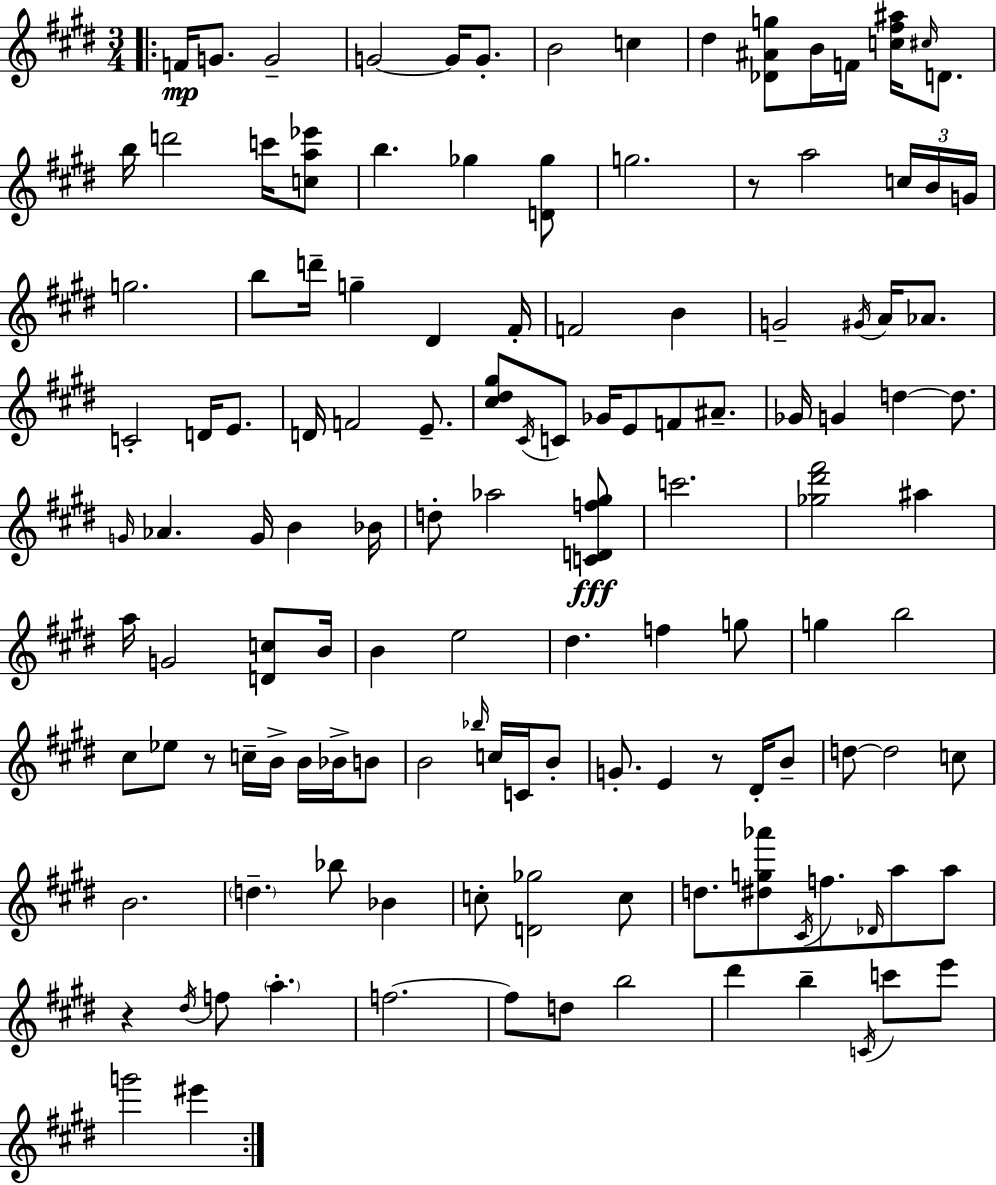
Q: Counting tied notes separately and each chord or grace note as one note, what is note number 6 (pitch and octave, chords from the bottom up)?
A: G4